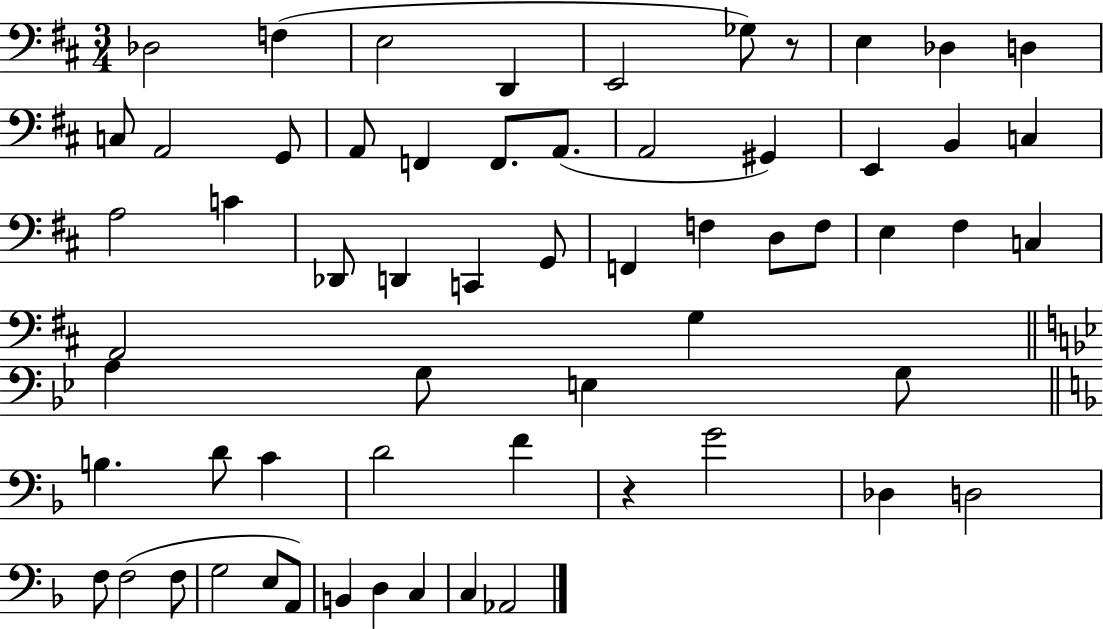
X:1
T:
M:3/4
L:1/8
K:D clef=bass
_D,4 (=F,2 | E,4 D,,2 | E,,4 _G,) z | E,2 _D,2 =D,2 |
=C, A,,4 G,, | A,, =F,,2 =F,,3/2 (A,,3/2 | A,,4 ^G,,2) | E,,2 B,,2 =C,2 |
A,4 =C2 | _D,, =D,,2 =C,,2 G,, | =F,,2 =F,2 D, =F, | E,2 F,2 =C,2 |
A,,4 G,2 ||
K:Bb clef=bass
A,2 G, =E,2 G, ||
K:Dm clef=bass
=B,3 D C2 | D4 F2 | z2 G4 | _D,2 =D,4 |
F, (F,4 F, | G,4 E, A,,) | =B,,2 D,2 C,2 | C,2 _A,,4 |]